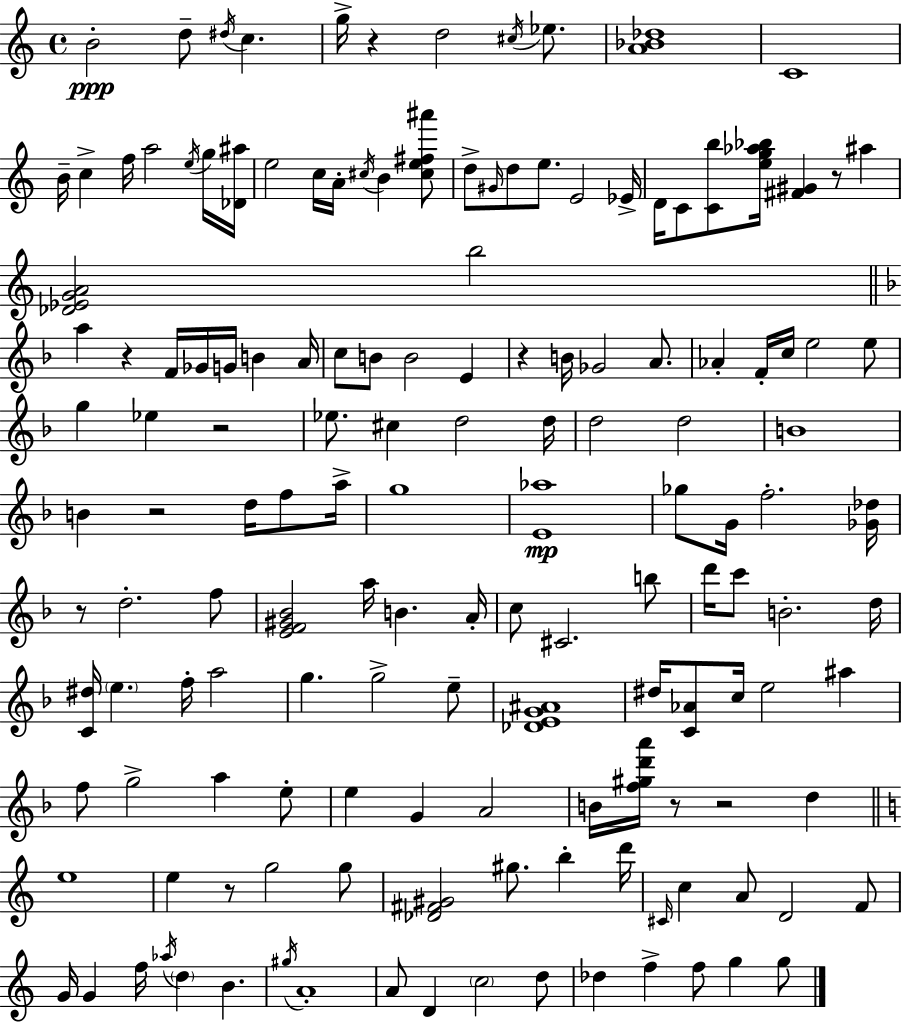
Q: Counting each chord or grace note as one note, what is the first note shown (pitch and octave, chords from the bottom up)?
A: B4